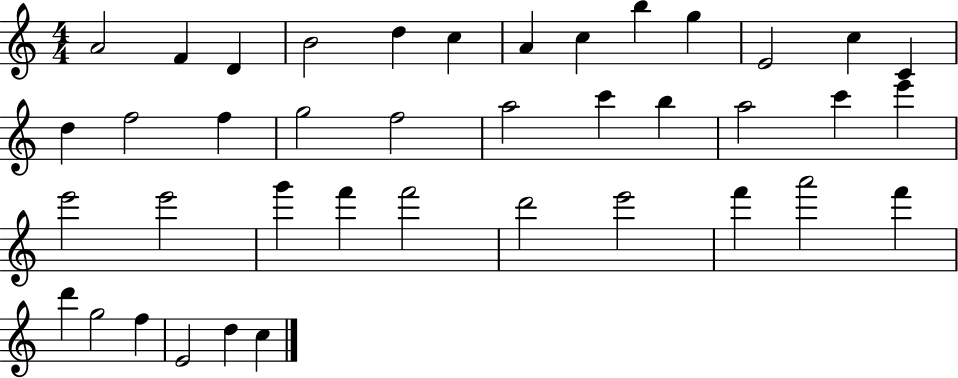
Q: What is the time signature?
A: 4/4